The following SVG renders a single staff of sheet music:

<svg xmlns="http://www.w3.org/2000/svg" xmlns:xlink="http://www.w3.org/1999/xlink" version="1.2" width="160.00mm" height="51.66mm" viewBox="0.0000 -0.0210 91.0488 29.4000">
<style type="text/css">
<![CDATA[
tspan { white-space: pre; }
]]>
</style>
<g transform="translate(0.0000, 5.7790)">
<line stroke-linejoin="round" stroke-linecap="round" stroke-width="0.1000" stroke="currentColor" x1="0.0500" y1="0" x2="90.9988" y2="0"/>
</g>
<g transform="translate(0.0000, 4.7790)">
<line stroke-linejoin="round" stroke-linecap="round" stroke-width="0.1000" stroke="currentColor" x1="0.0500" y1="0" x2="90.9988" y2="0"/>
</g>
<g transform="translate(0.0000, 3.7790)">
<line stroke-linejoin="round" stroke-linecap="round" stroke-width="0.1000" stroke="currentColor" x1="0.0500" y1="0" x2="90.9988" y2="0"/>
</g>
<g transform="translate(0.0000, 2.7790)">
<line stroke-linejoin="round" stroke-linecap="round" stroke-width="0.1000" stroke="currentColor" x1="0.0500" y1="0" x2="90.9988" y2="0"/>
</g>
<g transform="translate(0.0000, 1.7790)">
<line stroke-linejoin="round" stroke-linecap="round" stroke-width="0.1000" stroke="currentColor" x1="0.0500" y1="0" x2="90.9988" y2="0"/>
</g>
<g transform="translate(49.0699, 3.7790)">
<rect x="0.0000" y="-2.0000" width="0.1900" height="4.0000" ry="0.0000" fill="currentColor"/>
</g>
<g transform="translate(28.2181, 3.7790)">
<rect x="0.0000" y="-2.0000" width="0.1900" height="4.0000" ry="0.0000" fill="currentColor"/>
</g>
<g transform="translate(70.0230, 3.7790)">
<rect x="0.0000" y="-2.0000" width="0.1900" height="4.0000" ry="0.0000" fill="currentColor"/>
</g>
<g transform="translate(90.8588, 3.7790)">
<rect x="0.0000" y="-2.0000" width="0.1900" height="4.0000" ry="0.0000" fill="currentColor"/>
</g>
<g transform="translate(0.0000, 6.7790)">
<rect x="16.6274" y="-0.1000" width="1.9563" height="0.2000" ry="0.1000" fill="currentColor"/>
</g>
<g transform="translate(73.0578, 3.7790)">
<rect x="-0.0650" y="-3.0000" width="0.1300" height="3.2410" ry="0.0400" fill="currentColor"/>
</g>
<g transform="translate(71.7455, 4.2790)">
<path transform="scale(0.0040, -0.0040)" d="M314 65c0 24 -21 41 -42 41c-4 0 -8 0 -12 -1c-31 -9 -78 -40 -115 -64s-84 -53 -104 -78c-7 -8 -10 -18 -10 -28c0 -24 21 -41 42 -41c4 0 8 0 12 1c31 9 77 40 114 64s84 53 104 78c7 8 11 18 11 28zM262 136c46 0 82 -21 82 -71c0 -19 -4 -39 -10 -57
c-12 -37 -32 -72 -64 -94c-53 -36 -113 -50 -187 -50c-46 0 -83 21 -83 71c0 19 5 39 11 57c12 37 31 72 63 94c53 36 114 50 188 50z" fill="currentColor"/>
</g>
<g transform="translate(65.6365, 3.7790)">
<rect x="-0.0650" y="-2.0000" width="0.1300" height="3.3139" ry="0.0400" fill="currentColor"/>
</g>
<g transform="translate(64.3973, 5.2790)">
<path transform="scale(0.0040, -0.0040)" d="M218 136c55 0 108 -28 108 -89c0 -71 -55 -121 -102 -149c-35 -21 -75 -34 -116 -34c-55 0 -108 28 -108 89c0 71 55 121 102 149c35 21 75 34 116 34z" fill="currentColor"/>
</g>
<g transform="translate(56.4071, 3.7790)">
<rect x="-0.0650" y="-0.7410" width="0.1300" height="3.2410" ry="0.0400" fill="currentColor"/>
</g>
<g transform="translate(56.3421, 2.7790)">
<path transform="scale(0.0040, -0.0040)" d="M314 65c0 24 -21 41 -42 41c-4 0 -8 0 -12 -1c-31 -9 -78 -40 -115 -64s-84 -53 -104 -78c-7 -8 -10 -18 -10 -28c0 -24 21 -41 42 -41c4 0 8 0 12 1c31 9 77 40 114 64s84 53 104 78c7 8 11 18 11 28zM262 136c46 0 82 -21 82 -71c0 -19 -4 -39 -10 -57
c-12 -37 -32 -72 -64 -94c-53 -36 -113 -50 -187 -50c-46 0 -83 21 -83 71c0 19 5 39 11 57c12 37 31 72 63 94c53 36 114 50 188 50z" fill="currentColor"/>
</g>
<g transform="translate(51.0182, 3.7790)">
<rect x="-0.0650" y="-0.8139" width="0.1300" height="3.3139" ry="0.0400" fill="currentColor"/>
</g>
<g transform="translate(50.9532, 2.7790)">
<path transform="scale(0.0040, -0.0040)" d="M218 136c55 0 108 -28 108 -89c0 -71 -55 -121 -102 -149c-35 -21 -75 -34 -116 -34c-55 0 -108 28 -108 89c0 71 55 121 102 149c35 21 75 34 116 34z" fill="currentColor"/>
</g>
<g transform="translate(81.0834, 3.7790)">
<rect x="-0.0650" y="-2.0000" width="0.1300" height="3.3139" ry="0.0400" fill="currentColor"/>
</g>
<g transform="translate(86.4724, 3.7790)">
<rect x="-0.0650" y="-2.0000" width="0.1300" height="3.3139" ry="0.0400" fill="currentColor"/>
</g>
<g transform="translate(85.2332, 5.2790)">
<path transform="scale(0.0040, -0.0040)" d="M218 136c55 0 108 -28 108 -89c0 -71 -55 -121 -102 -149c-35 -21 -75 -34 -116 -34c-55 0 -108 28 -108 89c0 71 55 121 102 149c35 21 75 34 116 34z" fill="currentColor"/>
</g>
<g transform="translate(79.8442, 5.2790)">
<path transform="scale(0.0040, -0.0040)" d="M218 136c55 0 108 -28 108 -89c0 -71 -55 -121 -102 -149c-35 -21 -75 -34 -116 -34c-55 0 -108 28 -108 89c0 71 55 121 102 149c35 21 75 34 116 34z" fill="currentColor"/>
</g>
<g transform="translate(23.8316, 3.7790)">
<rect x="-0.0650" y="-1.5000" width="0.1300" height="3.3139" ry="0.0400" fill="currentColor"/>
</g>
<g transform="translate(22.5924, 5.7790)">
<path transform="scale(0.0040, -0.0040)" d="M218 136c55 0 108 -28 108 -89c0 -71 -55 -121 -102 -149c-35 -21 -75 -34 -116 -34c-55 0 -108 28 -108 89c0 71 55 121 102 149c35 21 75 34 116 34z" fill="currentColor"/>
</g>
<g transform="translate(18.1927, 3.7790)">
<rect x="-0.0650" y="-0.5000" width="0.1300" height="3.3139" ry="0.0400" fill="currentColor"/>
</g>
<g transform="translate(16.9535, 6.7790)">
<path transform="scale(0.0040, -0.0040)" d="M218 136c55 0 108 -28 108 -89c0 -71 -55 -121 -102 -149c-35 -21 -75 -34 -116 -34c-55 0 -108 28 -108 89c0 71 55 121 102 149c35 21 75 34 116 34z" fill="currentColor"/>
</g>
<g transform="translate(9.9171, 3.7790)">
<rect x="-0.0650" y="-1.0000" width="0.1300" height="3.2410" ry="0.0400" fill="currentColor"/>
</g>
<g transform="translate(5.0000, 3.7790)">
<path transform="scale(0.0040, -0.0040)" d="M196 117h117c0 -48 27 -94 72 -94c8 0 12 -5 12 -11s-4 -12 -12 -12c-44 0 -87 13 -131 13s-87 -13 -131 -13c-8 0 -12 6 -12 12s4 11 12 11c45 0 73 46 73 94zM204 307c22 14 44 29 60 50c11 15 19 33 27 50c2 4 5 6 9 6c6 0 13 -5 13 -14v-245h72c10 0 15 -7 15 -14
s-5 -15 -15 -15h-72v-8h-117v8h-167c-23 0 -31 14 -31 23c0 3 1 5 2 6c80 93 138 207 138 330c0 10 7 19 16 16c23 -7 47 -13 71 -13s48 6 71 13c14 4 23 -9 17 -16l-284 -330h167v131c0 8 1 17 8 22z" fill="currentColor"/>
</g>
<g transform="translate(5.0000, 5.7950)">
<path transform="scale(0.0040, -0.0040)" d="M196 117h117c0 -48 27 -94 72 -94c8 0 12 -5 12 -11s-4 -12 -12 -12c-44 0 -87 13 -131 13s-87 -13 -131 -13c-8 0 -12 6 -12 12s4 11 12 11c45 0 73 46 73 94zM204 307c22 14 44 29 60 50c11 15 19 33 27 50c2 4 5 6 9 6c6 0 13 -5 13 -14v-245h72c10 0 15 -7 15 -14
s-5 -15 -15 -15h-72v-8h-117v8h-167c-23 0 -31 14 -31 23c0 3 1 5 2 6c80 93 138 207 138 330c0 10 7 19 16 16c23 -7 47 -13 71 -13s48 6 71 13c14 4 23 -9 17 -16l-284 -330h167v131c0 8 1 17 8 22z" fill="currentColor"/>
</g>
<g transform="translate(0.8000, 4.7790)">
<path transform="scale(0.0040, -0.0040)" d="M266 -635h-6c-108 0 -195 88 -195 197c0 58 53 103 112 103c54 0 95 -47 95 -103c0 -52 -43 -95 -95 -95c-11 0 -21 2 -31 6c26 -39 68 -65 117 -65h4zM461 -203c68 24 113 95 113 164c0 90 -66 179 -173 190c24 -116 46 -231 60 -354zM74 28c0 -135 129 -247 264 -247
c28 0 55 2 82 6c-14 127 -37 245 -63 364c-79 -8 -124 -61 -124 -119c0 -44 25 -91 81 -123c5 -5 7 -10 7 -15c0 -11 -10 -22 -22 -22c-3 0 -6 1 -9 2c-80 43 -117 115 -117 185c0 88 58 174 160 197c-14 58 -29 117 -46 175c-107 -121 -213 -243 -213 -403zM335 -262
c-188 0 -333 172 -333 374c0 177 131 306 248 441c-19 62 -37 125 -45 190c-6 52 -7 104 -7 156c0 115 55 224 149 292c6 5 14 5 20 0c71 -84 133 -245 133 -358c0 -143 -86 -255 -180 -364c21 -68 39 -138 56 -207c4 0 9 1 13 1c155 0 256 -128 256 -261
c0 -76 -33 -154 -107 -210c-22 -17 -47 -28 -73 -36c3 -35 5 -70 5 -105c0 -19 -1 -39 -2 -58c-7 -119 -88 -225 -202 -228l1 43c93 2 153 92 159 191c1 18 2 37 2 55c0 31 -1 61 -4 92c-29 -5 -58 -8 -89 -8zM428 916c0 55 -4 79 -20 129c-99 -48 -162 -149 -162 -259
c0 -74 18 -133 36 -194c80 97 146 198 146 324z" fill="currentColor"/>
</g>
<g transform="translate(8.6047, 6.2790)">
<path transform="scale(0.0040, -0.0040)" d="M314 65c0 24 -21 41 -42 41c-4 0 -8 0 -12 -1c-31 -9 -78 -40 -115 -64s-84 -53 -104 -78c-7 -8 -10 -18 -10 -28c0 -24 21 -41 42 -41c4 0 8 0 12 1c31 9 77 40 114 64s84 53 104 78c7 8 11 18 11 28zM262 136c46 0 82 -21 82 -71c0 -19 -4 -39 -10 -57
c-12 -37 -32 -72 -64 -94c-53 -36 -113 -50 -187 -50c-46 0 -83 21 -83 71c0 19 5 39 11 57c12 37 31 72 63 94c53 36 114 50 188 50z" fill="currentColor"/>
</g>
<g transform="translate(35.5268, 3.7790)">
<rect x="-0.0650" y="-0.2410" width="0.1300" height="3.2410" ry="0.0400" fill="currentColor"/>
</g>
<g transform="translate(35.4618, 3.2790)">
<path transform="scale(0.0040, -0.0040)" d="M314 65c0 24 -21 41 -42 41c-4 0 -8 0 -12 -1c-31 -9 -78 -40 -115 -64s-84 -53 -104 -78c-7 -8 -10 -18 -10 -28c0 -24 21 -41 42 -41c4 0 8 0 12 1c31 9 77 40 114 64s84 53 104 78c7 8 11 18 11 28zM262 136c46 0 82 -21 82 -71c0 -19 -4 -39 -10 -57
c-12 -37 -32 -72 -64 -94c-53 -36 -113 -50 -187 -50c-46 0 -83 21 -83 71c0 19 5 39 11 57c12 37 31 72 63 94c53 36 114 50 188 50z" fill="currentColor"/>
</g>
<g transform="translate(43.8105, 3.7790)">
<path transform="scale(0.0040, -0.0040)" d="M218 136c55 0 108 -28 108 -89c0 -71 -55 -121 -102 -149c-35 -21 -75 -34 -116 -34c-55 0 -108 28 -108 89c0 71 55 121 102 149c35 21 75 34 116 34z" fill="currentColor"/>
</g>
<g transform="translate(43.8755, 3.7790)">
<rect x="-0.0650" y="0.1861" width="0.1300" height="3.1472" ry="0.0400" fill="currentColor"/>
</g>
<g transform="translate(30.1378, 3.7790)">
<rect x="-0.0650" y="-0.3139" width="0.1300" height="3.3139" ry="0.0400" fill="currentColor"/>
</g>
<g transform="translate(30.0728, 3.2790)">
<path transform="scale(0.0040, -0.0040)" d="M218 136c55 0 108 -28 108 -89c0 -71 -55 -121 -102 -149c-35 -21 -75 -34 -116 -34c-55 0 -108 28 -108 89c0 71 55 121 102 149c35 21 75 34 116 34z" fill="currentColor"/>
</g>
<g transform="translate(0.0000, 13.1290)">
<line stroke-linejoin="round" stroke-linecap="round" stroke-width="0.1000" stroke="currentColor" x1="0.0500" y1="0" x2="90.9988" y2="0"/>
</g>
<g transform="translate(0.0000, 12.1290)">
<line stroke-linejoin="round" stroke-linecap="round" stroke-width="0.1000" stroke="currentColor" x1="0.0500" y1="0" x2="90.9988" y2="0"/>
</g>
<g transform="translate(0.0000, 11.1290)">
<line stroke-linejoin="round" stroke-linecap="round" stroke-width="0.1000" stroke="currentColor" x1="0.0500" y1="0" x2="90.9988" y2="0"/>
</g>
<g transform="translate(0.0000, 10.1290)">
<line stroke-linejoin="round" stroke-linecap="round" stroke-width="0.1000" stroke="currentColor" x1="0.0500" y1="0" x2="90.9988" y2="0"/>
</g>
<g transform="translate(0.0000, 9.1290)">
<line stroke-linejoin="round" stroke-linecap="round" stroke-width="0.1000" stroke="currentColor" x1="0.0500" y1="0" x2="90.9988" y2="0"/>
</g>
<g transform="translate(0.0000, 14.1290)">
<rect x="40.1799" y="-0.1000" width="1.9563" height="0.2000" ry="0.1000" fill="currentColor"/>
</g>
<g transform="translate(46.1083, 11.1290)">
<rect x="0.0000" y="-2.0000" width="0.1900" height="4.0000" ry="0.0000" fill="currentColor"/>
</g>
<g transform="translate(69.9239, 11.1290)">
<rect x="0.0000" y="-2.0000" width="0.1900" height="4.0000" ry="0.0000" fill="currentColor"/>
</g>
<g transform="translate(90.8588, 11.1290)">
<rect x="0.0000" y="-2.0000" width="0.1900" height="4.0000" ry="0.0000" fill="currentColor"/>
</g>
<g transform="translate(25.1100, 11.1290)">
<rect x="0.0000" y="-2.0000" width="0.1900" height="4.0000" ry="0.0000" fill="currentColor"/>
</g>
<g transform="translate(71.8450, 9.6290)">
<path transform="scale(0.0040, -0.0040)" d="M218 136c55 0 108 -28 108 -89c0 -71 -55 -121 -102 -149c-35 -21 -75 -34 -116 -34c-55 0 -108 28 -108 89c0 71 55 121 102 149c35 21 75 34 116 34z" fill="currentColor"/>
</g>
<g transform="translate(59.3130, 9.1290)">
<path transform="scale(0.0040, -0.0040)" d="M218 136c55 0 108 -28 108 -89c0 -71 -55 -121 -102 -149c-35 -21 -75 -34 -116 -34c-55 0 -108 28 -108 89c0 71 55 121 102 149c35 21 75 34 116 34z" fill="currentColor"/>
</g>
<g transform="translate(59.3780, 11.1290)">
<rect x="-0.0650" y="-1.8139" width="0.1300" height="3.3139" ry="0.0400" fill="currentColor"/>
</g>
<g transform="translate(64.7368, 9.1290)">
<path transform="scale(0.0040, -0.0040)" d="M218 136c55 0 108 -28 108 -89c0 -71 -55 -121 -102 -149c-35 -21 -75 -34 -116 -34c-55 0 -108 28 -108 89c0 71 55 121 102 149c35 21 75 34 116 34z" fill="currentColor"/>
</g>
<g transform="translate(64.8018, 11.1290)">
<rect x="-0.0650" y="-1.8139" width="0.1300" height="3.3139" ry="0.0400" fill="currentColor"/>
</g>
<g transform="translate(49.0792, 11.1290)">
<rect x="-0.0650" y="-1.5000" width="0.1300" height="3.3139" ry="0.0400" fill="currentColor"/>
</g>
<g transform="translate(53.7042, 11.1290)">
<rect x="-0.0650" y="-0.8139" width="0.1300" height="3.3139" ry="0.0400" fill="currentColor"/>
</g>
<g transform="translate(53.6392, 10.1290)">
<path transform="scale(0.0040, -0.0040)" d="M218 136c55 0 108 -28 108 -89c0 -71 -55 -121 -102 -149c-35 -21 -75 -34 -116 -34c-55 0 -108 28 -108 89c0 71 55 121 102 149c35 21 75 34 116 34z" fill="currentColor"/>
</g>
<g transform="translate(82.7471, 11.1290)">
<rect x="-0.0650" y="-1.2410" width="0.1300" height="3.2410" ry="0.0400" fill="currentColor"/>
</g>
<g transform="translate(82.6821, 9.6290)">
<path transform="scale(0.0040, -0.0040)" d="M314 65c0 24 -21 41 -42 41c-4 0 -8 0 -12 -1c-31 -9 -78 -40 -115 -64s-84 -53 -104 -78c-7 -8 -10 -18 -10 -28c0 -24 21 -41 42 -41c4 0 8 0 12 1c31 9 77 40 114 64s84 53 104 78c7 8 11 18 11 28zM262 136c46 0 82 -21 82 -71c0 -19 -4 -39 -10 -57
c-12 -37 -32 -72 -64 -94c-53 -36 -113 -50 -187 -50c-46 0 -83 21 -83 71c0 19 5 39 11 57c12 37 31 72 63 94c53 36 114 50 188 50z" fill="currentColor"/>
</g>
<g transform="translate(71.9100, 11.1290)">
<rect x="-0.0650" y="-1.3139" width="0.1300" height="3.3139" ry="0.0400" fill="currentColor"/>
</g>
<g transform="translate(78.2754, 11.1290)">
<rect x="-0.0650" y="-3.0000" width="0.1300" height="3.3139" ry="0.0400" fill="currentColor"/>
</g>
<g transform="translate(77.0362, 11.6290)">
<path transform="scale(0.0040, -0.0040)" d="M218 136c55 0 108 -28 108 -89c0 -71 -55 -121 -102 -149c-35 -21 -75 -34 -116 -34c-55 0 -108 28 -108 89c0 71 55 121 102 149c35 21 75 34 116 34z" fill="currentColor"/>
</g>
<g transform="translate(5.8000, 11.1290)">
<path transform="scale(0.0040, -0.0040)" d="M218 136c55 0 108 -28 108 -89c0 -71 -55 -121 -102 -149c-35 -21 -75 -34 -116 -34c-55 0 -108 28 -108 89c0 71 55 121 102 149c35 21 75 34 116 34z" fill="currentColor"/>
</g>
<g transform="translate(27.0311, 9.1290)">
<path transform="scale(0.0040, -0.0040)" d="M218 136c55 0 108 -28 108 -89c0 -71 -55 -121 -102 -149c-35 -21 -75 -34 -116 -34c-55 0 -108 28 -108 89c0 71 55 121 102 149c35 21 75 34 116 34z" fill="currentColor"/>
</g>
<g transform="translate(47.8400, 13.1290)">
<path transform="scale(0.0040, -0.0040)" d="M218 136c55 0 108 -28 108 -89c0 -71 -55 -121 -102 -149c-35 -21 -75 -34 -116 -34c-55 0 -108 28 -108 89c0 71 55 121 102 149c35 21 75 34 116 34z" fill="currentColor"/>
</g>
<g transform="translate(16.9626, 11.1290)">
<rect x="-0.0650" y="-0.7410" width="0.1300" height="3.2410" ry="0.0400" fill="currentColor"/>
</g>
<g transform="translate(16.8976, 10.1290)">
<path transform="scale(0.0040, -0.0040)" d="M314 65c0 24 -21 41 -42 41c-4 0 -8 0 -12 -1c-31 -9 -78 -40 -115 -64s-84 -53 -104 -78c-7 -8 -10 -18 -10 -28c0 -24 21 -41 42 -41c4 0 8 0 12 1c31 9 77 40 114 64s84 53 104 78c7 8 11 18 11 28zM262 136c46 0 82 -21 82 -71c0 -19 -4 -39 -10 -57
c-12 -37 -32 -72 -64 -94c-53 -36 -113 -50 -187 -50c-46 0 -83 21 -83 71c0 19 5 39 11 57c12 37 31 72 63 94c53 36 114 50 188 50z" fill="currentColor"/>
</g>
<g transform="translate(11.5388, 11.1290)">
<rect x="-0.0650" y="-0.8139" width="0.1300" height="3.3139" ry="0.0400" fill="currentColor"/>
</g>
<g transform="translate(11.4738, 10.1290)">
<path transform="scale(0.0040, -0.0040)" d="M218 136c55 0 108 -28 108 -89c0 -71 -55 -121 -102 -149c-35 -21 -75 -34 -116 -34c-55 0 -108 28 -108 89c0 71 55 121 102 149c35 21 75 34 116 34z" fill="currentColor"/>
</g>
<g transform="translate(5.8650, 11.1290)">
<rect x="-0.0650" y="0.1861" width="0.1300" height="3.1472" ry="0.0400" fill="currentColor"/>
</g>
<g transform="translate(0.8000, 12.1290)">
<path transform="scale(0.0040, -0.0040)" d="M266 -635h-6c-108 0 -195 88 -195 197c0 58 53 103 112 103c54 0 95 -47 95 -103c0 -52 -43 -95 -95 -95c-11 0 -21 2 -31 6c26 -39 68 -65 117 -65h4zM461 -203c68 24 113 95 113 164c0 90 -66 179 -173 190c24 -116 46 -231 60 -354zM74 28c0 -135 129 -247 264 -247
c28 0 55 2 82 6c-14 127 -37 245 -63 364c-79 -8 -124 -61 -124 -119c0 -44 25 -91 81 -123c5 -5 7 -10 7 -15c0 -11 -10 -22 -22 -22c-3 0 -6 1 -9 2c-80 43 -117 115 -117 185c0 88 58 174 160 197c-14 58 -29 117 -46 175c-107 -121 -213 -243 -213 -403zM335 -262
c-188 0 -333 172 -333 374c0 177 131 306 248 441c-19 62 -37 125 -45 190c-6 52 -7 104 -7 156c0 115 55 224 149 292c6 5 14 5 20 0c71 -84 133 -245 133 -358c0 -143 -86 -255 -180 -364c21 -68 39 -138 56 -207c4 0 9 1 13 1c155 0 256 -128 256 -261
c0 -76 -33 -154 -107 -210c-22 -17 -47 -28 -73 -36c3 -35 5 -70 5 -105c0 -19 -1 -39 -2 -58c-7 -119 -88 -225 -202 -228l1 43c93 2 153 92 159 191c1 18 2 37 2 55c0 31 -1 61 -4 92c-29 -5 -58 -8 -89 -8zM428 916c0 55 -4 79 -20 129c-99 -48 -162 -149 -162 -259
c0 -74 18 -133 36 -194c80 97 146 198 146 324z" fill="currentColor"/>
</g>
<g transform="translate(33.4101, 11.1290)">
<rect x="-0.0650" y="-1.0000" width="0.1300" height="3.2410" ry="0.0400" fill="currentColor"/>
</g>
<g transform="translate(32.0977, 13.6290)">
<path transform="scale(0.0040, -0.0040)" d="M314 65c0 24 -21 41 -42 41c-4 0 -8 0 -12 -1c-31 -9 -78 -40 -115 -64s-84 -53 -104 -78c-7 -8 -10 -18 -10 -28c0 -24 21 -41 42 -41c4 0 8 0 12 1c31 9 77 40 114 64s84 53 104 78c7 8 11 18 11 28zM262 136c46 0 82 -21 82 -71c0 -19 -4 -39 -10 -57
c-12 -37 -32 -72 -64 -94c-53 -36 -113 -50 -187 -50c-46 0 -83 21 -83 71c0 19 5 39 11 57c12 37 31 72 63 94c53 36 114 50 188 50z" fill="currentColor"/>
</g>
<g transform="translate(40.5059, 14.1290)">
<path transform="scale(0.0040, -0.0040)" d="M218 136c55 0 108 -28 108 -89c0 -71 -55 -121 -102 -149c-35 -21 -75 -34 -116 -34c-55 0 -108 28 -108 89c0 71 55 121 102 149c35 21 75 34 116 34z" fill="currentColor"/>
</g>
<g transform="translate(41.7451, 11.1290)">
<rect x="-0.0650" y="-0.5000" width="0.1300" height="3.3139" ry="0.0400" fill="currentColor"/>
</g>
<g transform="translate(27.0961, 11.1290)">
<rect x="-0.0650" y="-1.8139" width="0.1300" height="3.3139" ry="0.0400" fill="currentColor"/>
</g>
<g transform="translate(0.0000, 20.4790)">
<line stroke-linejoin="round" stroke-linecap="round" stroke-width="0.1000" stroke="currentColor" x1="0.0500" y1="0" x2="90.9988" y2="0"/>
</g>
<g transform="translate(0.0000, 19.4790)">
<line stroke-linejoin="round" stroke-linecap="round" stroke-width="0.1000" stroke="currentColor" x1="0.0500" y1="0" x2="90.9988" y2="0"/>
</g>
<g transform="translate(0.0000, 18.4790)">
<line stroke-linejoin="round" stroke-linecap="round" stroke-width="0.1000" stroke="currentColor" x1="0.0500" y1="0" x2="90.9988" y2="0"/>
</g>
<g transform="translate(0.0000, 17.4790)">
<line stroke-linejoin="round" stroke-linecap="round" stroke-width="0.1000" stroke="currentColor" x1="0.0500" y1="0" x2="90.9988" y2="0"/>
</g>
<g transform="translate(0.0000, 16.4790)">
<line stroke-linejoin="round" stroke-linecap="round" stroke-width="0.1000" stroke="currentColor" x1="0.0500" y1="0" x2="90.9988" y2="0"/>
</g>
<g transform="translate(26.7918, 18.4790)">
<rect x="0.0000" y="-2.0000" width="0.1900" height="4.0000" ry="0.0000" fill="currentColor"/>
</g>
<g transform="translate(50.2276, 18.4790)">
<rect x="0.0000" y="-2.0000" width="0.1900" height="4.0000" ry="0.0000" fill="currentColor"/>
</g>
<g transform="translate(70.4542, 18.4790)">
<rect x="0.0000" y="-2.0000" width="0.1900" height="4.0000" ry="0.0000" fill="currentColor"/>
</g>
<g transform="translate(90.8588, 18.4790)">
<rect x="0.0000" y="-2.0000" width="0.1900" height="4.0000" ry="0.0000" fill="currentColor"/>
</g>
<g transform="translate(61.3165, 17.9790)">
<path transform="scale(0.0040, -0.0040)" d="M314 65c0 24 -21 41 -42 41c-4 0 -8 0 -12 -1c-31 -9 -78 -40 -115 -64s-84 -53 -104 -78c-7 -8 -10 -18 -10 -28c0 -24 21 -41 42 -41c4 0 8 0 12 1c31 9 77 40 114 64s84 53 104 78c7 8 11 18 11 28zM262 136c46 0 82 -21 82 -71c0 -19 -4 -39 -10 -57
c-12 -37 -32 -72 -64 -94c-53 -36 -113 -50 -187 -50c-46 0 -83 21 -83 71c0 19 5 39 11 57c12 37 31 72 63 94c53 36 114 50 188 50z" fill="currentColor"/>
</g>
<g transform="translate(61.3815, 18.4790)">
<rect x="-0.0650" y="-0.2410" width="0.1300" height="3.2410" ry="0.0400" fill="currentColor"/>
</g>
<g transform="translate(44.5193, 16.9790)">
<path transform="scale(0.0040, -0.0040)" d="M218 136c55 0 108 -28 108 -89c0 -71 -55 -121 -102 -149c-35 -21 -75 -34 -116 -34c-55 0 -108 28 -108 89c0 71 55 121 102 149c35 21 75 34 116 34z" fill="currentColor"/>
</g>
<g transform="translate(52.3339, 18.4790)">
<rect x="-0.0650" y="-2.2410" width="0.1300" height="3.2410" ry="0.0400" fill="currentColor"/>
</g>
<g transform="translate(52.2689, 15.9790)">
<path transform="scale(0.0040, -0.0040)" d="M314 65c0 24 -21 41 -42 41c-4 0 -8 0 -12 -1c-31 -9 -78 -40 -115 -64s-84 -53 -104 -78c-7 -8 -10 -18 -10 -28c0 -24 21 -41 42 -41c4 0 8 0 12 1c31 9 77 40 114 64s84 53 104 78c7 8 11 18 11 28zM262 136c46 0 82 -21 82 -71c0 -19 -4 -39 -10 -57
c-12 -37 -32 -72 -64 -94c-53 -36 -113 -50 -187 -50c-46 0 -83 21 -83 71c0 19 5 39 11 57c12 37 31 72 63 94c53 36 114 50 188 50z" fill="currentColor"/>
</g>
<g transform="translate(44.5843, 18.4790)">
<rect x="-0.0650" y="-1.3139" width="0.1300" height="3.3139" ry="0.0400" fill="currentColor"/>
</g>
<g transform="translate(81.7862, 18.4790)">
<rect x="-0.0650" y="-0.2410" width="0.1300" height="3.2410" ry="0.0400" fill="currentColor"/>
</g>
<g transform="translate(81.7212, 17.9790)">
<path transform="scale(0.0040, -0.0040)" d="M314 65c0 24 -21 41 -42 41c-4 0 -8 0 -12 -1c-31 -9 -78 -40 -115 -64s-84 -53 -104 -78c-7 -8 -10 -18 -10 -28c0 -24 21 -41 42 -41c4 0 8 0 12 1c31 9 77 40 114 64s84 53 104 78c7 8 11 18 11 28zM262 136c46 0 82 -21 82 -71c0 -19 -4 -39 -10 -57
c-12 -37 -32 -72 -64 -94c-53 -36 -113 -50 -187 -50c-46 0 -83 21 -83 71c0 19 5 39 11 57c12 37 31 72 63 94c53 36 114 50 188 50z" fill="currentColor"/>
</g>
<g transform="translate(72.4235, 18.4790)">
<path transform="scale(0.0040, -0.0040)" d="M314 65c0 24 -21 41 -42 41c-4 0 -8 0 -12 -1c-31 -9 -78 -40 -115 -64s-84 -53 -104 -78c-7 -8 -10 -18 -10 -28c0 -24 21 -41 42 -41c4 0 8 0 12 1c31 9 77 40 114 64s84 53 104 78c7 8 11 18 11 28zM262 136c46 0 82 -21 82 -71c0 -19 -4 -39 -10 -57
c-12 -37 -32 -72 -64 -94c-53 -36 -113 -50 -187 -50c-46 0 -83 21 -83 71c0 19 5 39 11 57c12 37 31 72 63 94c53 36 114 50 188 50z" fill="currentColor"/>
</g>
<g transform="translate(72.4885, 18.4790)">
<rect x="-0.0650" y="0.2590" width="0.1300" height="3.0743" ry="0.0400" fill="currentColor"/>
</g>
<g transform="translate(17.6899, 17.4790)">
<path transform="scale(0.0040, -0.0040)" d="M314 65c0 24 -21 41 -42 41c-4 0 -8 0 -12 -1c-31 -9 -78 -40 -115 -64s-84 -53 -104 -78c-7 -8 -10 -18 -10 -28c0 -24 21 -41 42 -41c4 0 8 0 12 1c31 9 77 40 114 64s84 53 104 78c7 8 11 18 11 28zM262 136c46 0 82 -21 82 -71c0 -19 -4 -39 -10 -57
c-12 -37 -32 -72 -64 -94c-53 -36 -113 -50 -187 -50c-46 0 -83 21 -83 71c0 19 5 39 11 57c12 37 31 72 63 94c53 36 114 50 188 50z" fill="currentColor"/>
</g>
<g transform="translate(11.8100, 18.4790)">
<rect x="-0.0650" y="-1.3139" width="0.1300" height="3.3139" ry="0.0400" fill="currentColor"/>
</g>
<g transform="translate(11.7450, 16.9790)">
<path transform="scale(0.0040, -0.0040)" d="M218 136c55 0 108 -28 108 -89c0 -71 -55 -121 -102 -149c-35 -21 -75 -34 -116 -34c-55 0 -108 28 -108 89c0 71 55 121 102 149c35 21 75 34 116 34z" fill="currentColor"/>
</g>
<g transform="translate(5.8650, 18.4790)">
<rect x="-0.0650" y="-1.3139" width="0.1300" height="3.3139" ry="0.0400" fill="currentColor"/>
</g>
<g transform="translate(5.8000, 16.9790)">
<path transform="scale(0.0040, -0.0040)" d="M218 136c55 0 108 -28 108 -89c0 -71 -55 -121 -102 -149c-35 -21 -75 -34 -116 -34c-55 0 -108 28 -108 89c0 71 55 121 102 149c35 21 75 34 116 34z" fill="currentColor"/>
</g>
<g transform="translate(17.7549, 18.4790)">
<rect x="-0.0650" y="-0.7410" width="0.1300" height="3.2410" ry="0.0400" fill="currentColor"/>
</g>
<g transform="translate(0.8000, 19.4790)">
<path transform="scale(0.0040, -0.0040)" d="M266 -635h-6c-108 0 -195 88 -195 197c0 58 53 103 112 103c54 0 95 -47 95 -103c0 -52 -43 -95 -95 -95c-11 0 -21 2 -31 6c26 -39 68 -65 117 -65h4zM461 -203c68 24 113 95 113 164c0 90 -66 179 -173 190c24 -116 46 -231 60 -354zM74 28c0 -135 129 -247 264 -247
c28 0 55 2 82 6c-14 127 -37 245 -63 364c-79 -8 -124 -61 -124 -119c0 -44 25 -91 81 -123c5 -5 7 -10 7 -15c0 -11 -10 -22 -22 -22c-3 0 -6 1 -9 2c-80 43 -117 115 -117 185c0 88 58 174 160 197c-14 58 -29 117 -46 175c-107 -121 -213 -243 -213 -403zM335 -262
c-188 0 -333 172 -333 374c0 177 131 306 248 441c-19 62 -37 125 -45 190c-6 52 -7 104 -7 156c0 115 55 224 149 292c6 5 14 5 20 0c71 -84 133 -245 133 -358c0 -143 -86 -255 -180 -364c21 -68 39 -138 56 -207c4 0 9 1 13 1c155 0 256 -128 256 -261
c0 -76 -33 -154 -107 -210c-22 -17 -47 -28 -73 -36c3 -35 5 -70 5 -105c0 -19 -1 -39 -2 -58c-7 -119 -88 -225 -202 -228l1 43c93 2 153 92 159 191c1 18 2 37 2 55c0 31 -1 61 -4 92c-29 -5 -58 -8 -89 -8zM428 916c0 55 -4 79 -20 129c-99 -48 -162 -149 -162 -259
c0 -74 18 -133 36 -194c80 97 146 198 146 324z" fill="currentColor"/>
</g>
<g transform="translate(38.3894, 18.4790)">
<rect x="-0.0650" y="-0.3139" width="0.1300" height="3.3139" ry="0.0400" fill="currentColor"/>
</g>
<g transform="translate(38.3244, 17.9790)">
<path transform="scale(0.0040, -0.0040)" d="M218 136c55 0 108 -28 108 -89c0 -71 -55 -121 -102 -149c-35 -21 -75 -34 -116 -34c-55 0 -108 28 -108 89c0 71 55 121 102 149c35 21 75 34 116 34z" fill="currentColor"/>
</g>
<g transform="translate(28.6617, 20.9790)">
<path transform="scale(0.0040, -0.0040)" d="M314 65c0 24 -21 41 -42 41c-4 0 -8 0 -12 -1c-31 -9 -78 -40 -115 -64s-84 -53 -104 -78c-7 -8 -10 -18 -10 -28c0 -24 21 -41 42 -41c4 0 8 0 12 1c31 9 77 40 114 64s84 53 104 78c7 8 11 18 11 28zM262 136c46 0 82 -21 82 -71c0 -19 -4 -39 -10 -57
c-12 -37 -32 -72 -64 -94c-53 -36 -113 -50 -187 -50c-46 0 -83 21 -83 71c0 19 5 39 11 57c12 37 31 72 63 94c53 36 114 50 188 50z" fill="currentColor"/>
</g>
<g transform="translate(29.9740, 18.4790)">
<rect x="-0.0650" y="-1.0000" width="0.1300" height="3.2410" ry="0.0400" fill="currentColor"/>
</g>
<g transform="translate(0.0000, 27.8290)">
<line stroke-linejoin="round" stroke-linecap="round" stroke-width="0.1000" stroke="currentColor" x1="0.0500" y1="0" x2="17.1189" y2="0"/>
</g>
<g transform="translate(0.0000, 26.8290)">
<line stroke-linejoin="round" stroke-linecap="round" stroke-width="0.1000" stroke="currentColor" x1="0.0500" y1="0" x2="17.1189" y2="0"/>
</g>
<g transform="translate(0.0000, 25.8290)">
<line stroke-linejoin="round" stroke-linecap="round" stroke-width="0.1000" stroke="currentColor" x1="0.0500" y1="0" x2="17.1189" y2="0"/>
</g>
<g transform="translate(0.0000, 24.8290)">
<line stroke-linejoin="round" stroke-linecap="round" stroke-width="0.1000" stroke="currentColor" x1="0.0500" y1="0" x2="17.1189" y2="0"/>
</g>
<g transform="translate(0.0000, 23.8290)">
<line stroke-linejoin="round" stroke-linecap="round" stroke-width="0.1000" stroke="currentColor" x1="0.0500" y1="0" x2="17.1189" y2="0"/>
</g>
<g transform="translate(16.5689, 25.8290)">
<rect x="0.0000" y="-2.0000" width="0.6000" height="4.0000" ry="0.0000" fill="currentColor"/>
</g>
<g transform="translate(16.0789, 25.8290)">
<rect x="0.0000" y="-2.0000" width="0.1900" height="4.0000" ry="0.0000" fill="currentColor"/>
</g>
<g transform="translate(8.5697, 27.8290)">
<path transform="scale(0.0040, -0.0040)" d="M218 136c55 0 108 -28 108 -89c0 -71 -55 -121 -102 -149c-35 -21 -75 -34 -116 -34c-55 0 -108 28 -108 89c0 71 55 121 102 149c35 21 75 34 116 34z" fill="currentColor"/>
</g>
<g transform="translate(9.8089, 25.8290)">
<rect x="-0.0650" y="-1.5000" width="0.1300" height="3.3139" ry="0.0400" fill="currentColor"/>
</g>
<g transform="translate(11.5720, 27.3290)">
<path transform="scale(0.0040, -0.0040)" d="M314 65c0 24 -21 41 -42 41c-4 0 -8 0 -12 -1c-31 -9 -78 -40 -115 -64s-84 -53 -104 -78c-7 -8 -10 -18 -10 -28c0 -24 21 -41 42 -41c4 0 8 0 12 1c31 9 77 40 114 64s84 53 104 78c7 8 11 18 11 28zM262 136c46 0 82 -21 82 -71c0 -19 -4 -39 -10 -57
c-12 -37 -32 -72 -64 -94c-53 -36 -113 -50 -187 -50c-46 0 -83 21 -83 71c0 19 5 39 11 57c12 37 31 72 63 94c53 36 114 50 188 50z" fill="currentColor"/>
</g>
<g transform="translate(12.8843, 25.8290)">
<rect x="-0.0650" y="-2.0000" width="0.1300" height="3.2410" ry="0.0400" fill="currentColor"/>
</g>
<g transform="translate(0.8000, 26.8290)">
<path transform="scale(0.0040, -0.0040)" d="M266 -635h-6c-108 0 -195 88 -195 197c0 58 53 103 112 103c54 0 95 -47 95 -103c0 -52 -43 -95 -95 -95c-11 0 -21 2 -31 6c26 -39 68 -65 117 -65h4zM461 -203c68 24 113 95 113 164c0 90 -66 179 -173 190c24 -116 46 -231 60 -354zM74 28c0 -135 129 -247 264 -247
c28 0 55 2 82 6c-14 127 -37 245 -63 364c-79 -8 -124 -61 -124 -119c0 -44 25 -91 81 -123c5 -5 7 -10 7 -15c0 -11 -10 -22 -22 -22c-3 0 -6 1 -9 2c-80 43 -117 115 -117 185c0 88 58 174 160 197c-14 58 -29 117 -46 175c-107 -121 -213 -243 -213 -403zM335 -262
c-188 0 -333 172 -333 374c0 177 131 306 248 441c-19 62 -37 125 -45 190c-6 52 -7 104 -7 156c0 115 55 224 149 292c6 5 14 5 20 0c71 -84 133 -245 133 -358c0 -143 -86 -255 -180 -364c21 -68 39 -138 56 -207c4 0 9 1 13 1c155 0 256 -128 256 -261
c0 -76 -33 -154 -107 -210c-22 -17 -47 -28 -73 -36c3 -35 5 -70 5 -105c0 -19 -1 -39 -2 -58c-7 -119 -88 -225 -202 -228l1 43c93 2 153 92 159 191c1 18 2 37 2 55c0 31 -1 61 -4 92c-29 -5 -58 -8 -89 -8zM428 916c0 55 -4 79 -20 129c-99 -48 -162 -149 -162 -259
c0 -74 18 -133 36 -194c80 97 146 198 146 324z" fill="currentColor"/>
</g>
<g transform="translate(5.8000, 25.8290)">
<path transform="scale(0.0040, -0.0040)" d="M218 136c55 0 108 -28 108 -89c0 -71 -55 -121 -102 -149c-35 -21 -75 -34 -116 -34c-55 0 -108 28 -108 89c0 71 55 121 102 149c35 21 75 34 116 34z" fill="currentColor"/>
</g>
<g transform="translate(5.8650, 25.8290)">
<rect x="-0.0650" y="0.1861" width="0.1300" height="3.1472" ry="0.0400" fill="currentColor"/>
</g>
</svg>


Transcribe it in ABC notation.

X:1
T:
M:4/4
L:1/8
K:C
D4 C2 E2 | c2 c4 B2 | d2 d4 F2 | A4 F2 F2 |
B2 d2 d4 | f2 D4 C2 | E2 d2 f2 f2 | e2 A2 e4 |
e2 e2 d4 | D4 c2 e2 | g4 c4 | B4 c4 |
B2 E2 F4 |]